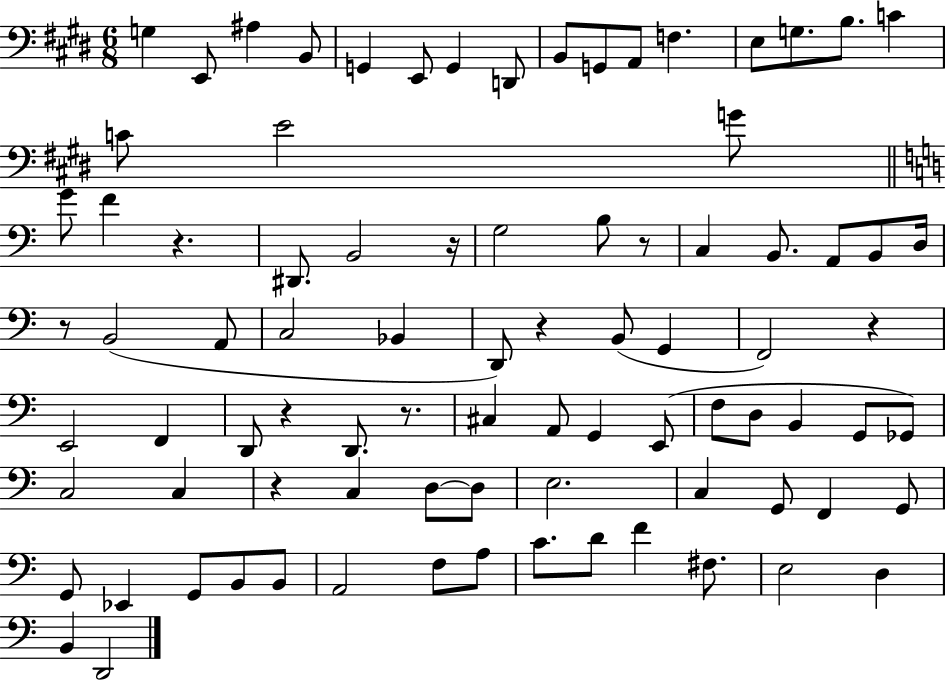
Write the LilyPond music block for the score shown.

{
  \clef bass
  \numericTimeSignature
  \time 6/8
  \key e \major
  g4 e,8 ais4 b,8 | g,4 e,8 g,4 d,8 | b,8 g,8 a,8 f4. | e8 g8. b8. c'4 | \break c'8 e'2 g'8 | \bar "||" \break \key a \minor g'8 f'4 r4. | dis,8. b,2 r16 | g2 b8 r8 | c4 b,8. a,8 b,8 d16 | \break r8 b,2( a,8 | c2 bes,4 | d,8) r4 b,8( g,4 | f,2) r4 | \break e,2 f,4 | d,8 r4 d,8. r8. | cis4 a,8 g,4 e,8( | f8 d8 b,4 g,8 ges,8) | \break c2 c4 | r4 c4 d8~ d8 | e2. | c4 g,8 f,4 g,8 | \break g,8 ees,4 g,8 b,8 b,8 | a,2 f8 a8 | c'8. d'8 f'4 fis8. | e2 d4 | \break b,4 d,2 | \bar "|."
}